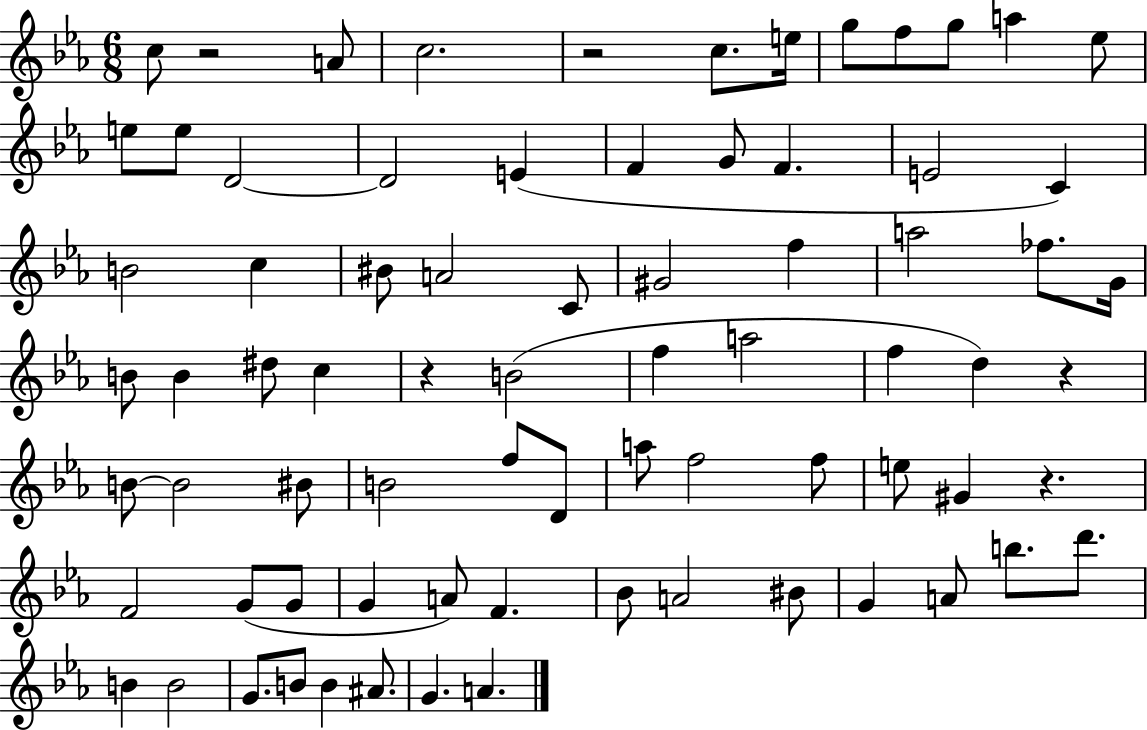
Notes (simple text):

C5/e R/h A4/e C5/h. R/h C5/e. E5/s G5/e F5/e G5/e A5/q Eb5/e E5/e E5/e D4/h D4/h E4/q F4/q G4/e F4/q. E4/h C4/q B4/h C5/q B#4/e A4/h C4/e G#4/h F5/q A5/h Fb5/e. G4/s B4/e B4/q D#5/e C5/q R/q B4/h F5/q A5/h F5/q D5/q R/q B4/e B4/h B#4/e B4/h F5/e D4/e A5/e F5/h F5/e E5/e G#4/q R/q. F4/h G4/e G4/e G4/q A4/e F4/q. Bb4/e A4/h B#4/e G4/q A4/e B5/e. D6/e. B4/q B4/h G4/e. B4/e B4/q A#4/e. G4/q. A4/q.